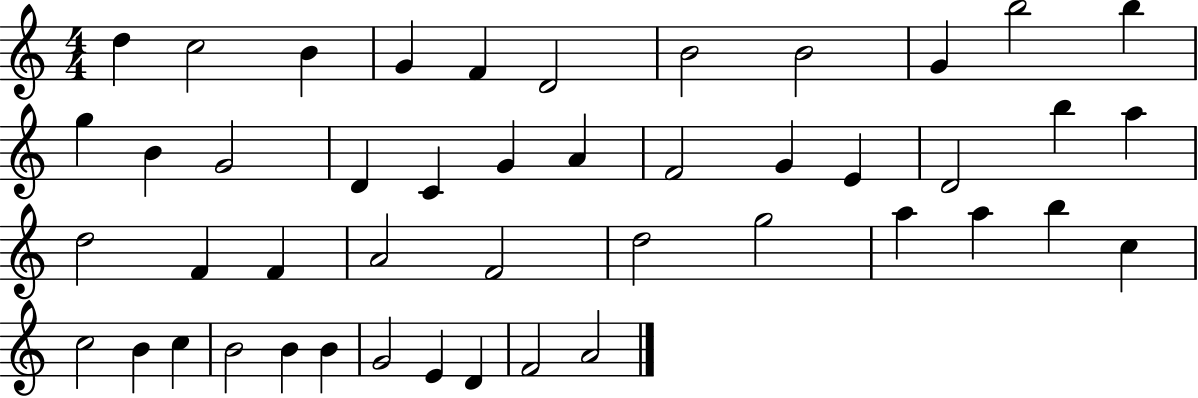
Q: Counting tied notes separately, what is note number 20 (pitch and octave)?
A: G4